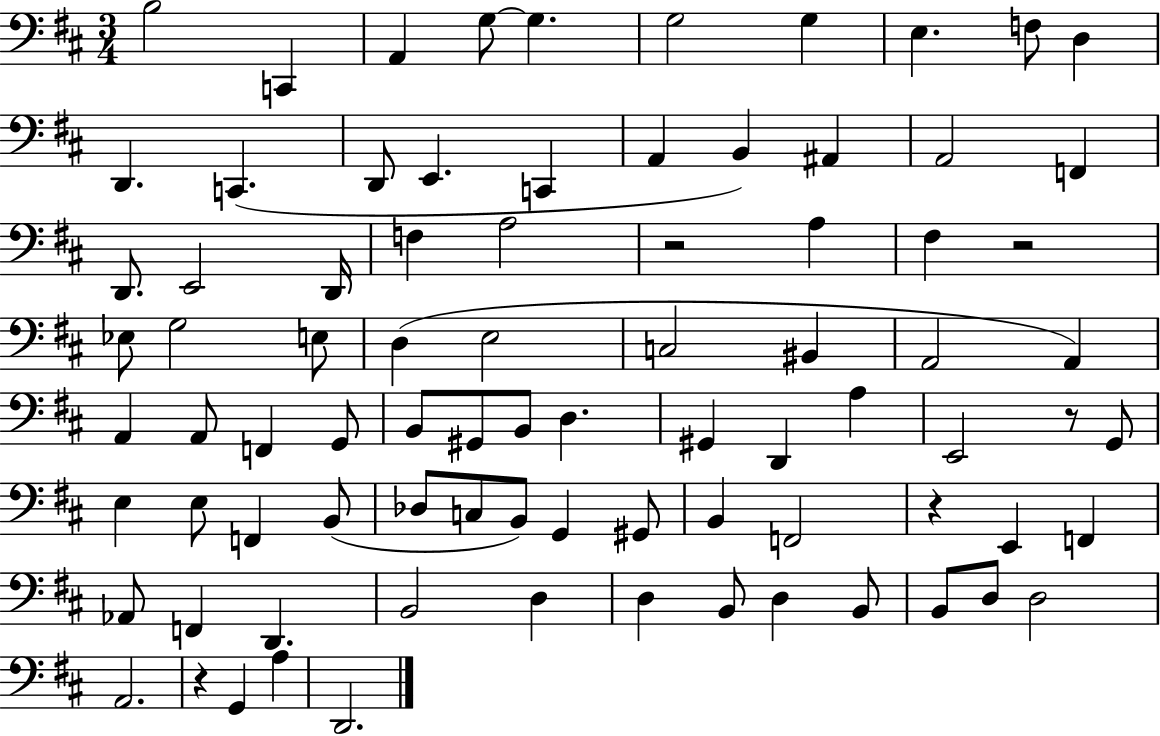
{
  \clef bass
  \numericTimeSignature
  \time 3/4
  \key d \major
  b2 c,4 | a,4 g8~ g4. | g2 g4 | e4. f8 d4 | \break d,4. c,4.( | d,8 e,4. c,4 | a,4 b,4) ais,4 | a,2 f,4 | \break d,8. e,2 d,16 | f4 a2 | r2 a4 | fis4 r2 | \break ees8 g2 e8 | d4( e2 | c2 bis,4 | a,2 a,4) | \break a,4 a,8 f,4 g,8 | b,8 gis,8 b,8 d4. | gis,4 d,4 a4 | e,2 r8 g,8 | \break e4 e8 f,4 b,8( | des8 c8 b,8) g,4 gis,8 | b,4 f,2 | r4 e,4 f,4 | \break aes,8 f,4 d,4. | b,2 d4 | d4 b,8 d4 b,8 | b,8 d8 d2 | \break a,2. | r4 g,4 a4 | d,2. | \bar "|."
}